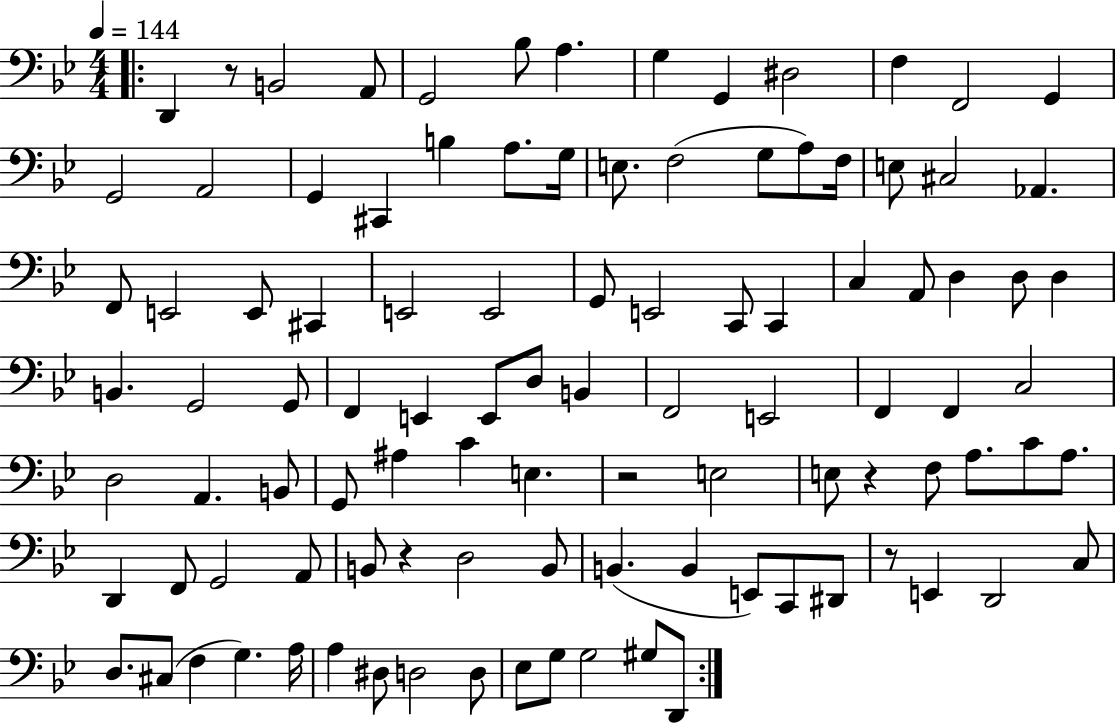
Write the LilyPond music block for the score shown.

{
  \clef bass
  \numericTimeSignature
  \time 4/4
  \key bes \major
  \tempo 4 = 144
  \repeat volta 2 { \bar ".|:" d,4 r8 b,2 a,8 | g,2 bes8 a4. | g4 g,4 dis2 | f4 f,2 g,4 | \break g,2 a,2 | g,4 cis,4 b4 a8. g16 | e8. f2( g8 a8) f16 | e8 cis2 aes,4. | \break f,8 e,2 e,8 cis,4 | e,2 e,2 | g,8 e,2 c,8 c,4 | c4 a,8 d4 d8 d4 | \break b,4. g,2 g,8 | f,4 e,4 e,8 d8 b,4 | f,2 e,2 | f,4 f,4 c2 | \break d2 a,4. b,8 | g,8 ais4 c'4 e4. | r2 e2 | e8 r4 f8 a8. c'8 a8. | \break d,4 f,8 g,2 a,8 | b,8 r4 d2 b,8 | b,4.( b,4 e,8) c,8 dis,8 | r8 e,4 d,2 c8 | \break d8. cis8( f4 g4.) a16 | a4 dis8 d2 d8 | ees8 g8 g2 gis8 d,8 | }
}